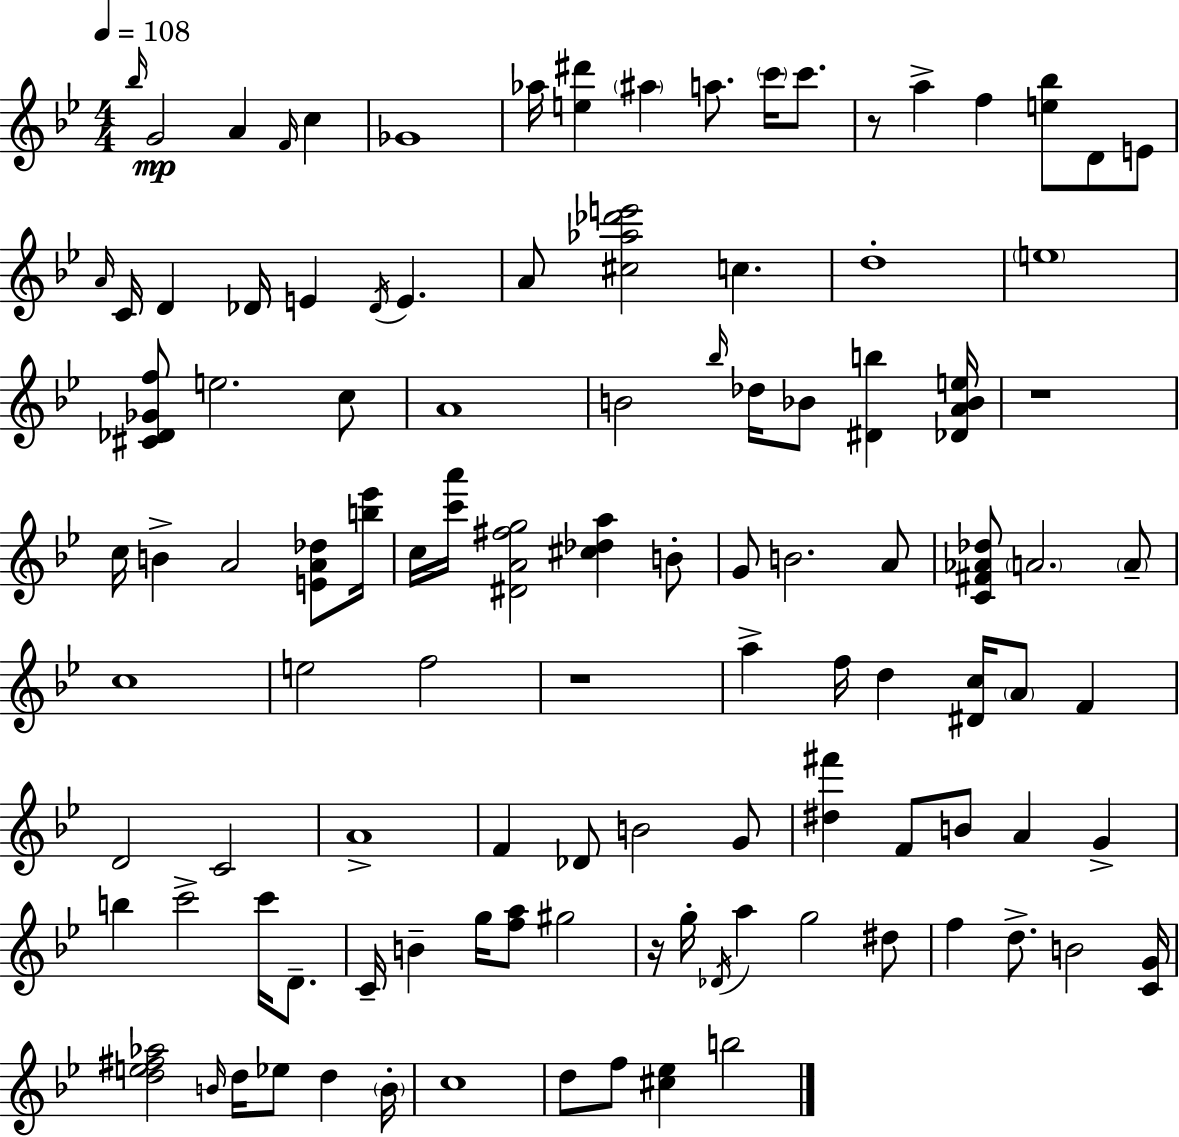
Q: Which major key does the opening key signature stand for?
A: Bb major